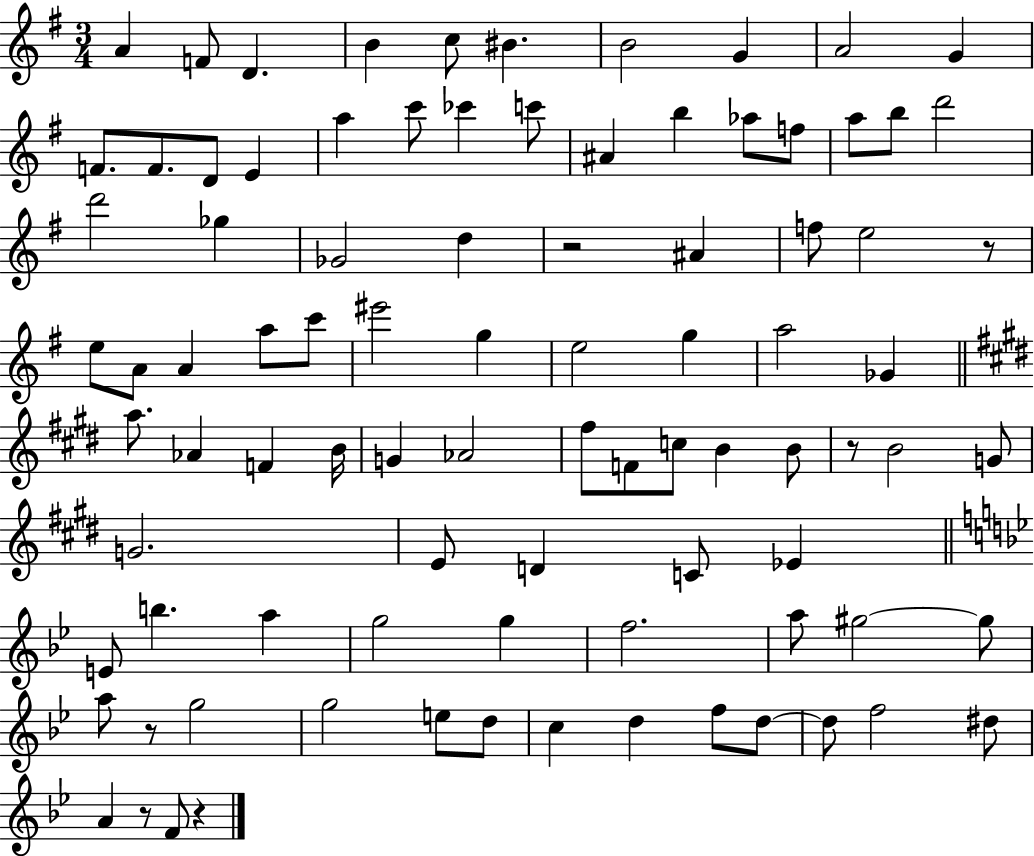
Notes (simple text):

A4/q F4/e D4/q. B4/q C5/e B#4/q. B4/h G4/q A4/h G4/q F4/e. F4/e. D4/e E4/q A5/q C6/e Cb6/q C6/e A#4/q B5/q Ab5/e F5/e A5/e B5/e D6/h D6/h Gb5/q Gb4/h D5/q R/h A#4/q F5/e E5/h R/e E5/e A4/e A4/q A5/e C6/e E#6/h G5/q E5/h G5/q A5/h Gb4/q A5/e. Ab4/q F4/q B4/s G4/q Ab4/h F#5/e F4/e C5/e B4/q B4/e R/e B4/h G4/e G4/h. E4/e D4/q C4/e Eb4/q E4/e B5/q. A5/q G5/h G5/q F5/h. A5/e G#5/h G#5/e A5/e R/e G5/h G5/h E5/e D5/e C5/q D5/q F5/e D5/e D5/e F5/h D#5/e A4/q R/e F4/e R/q